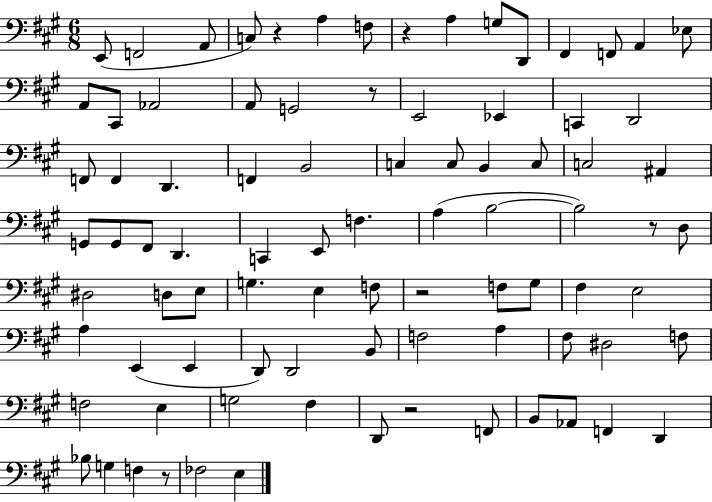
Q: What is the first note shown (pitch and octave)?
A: E2